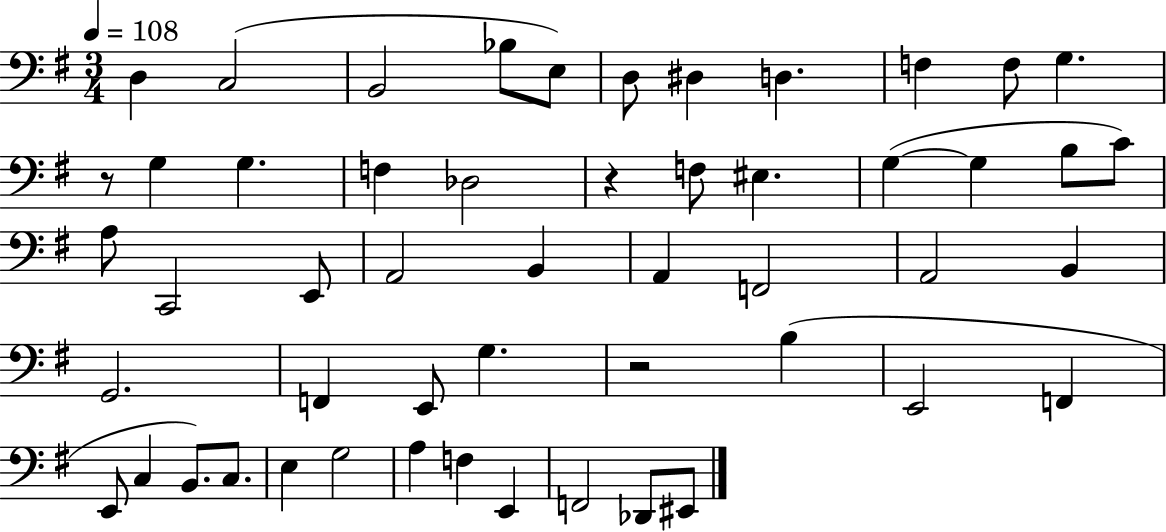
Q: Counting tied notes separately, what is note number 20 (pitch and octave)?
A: B3